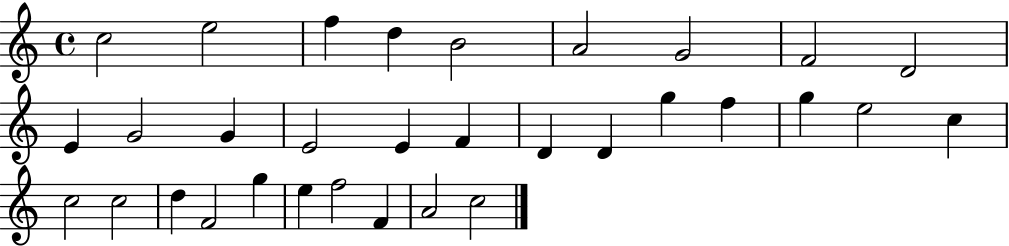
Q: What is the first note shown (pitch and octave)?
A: C5